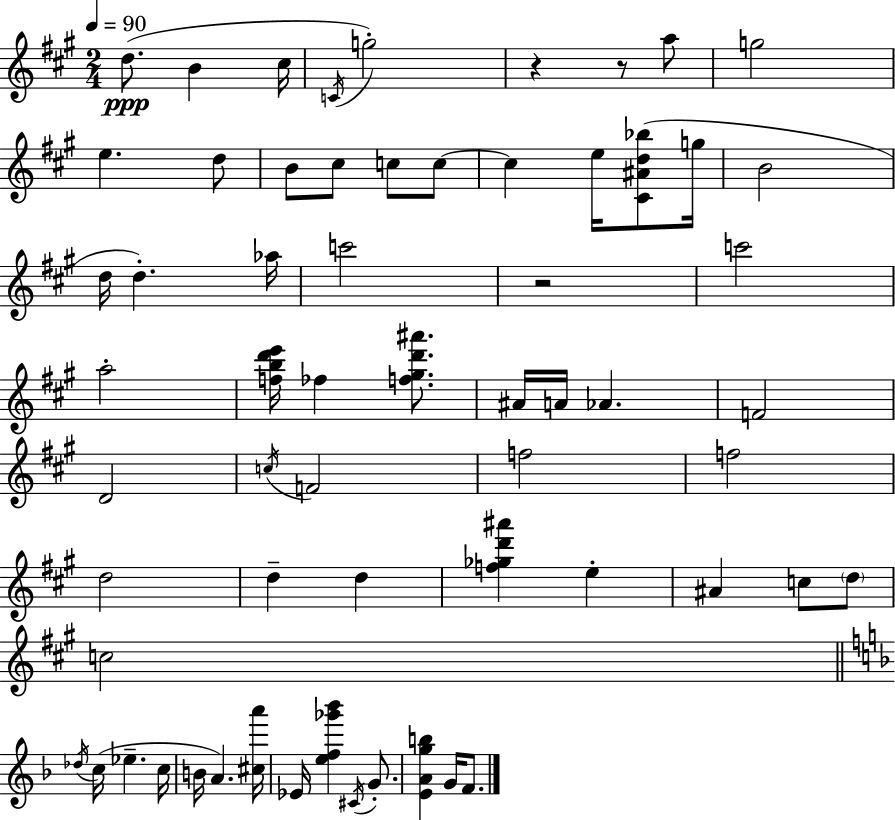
X:1
T:
M:2/4
L:1/8
Q:1/4=90
K:A
(!ppp!d3/2 B2 c/2 | {/=C/2} .=g4) | z2 z a | =g4 |
e3 d | B c =c =c- | =c2 e/2 ([^C^Ad_b] =g/2 | B4 |
d/2 .d3) _a/2 | =c'4 | z4 | =c'4 |
.a4 | [=fbd'e']/2 _f2 [=fgd'^a']3/2 | ^A/2 =A/2 _A3 | =F4 |
D4 | {/=c/2} =F4 | =f4 | =f4 |
d4 | !tenuto!d2 d2 | [=f_gd'^a']2 .e2 | ^A2 =c d |
=c4 ||
K:F
{/_d/2} (c/2 !tenuto!_e3 c/2 | =B/2 A3) [^ca']/2 | _E/2 [=ef_g'b']2 {/^C/2} .=G3/2 | [EAg=b]2 G/2 F3/2 |]